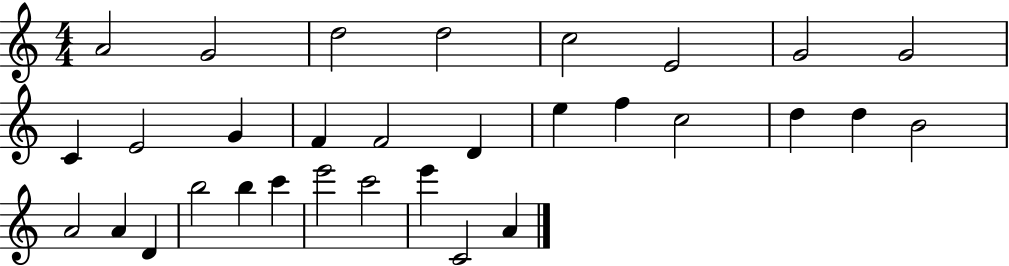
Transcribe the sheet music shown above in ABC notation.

X:1
T:
M:4/4
L:1/8
K:C
A4 G4 | d4 d4 | c4 E4 | G4 G4 |
C2 E4 G2 | F2 F4 D2 | e2 f2 c4 | d2 d2 B4 |
A4 A2 D2 | b4 b2 c'2 | e'4 c'4 | e'2 C4 A2 |]